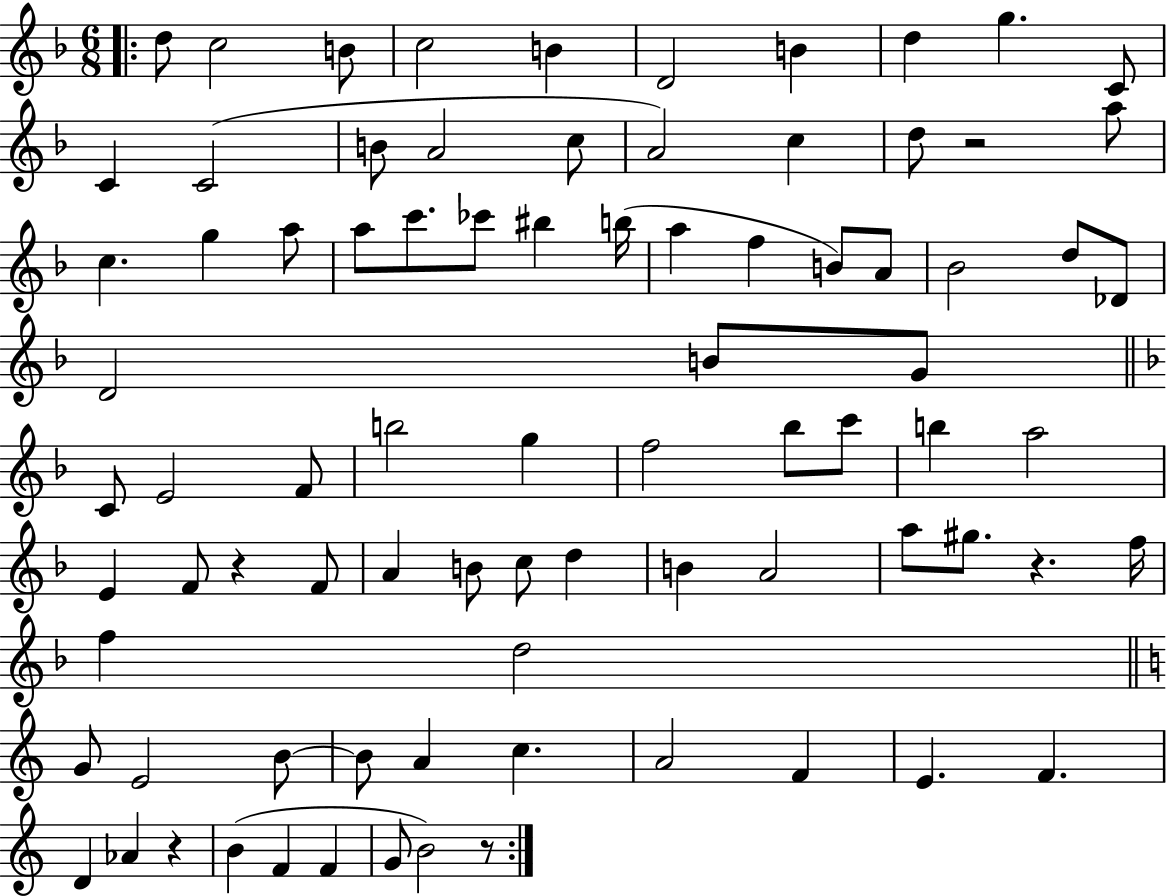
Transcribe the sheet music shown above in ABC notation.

X:1
T:
M:6/8
L:1/8
K:F
|: d c4 =B | c4 =B2 | D4 =B2 | d2 g3 C |
C2 (C4 | =B A4 c | A4) c2 | d z4 a |
c3 g2 a | a c'3/2 _c' ^b2 (=b/2 | a2 f2 =B) A | B4 d _D |
D4 =B G ||
K:F
C E4 F | =b4 g2 | f4 b c' | =b2 a4 |
E2 F z2 F | A2 =B c d2 | =B2 A4 | a ^g3/2 z3 f/2 |
f2 d4 ||
K:C
G E4 B- | B A2 c3 | A4 F2 | E3 F3 |
D2 _A2 z2 | (B2 F2 F2 | G B4) z :|